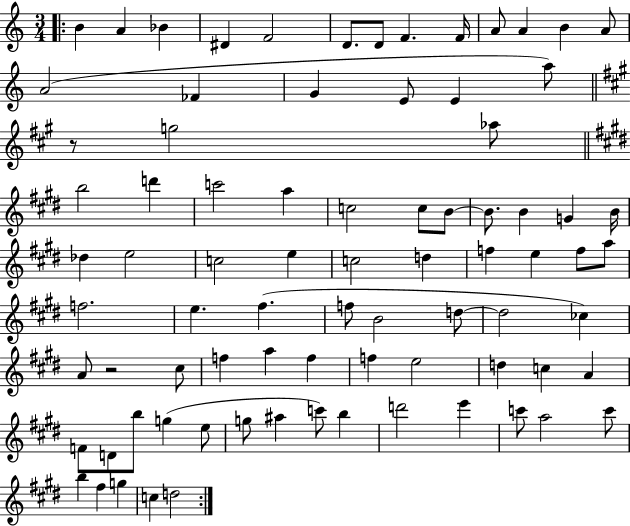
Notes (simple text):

B4/q A4/q Bb4/q D#4/q F4/h D4/e. D4/e F4/q. F4/s A4/e A4/q B4/q A4/e A4/h Fb4/q G4/q E4/e E4/q A5/e R/e G5/h Ab5/e B5/h D6/q C6/h A5/q C5/h C5/e B4/e B4/e. B4/q G4/q B4/s Db5/q E5/h C5/h E5/q C5/h D5/q F5/q E5/q F5/e A5/e F5/h. E5/q. F#5/q. F5/e B4/h D5/e D5/h Cb5/q A4/e R/h C#5/e F5/q A5/q F5/q F5/q E5/h D5/q C5/q A4/q F4/e D4/e B5/e G5/q E5/e G5/e A#5/q C6/e B5/q D6/h E6/q C6/e A5/h C6/e B5/q F#5/q G5/q C5/q D5/h